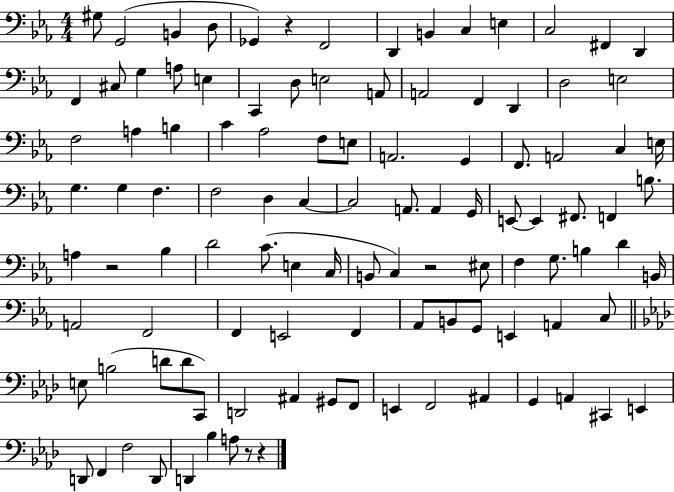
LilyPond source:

{
  \clef bass
  \numericTimeSignature
  \time 4/4
  \key ees \major
  gis8 g,2( b,4 d8 | ges,4) r4 f,2 | d,4 b,4 c4 e4 | c2 fis,4 d,4 | \break f,4 cis8 g4 a8 e4 | c,4 d8 e2 a,8 | a,2 f,4 d,4 | d2 e2 | \break f2 a4 b4 | c'4 aes2 f8 e8 | a,2. g,4 | f,8. a,2 c4 e16 | \break g4. g4 f4. | f2 d4 c4~ | c2 a,8. a,4 g,16 | e,8~ e,4 fis,8. f,4 b8. | \break a4 r2 bes4 | d'2 c'8.( e4 c16 | b,8 c4) r2 eis8 | f4 g8. b4 d'4 b,16 | \break a,2 f,2 | f,4 e,2 f,4 | aes,8 b,8 g,8 e,4 a,4 c8 | \bar "||" \break \key aes \major e8 b2( d'8 d'8 c,8) | d,2 ais,4 gis,8 f,8 | e,4 f,2 ais,4 | g,4 a,4 cis,4 e,4 | \break d,8 f,4 f2 d,8 | d,4 bes4 a8 r8 r4 | \bar "|."
}